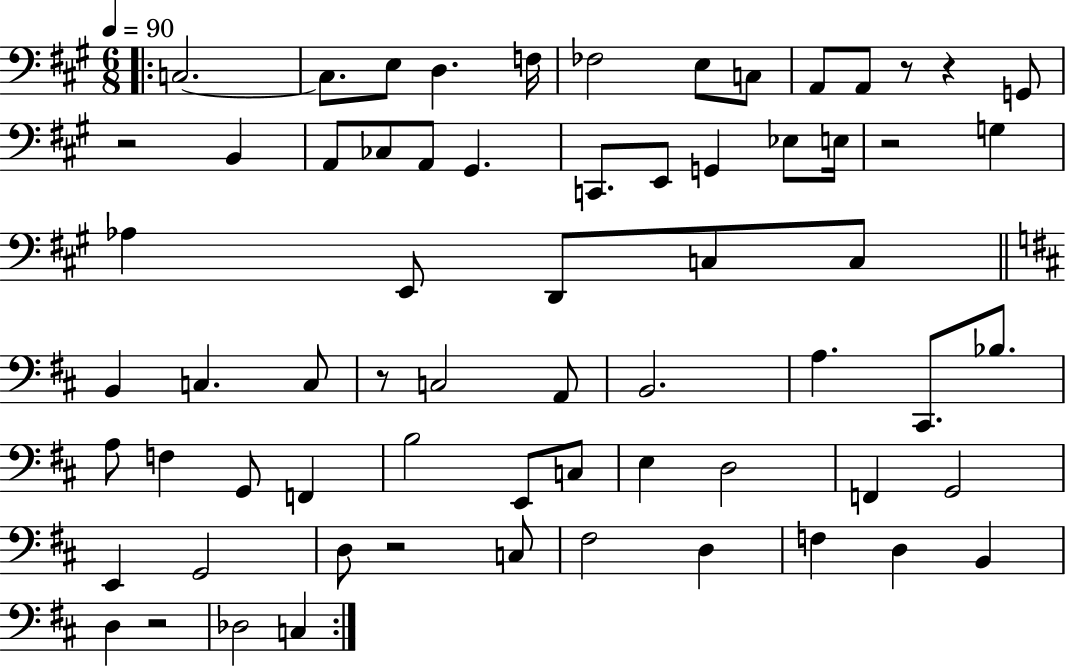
C3/h. C3/e. E3/e D3/q. F3/s Fb3/h E3/e C3/e A2/e A2/e R/e R/q G2/e R/h B2/q A2/e Cb3/e A2/e G#2/q. C2/e. E2/e G2/q Eb3/e E3/s R/h G3/q Ab3/q E2/e D2/e C3/e C3/e B2/q C3/q. C3/e R/e C3/h A2/e B2/h. A3/q. C#2/e. Bb3/e. A3/e F3/q G2/e F2/q B3/h E2/e C3/e E3/q D3/h F2/q G2/h E2/q G2/h D3/e R/h C3/e F#3/h D3/q F3/q D3/q B2/q D3/q R/h Db3/h C3/q